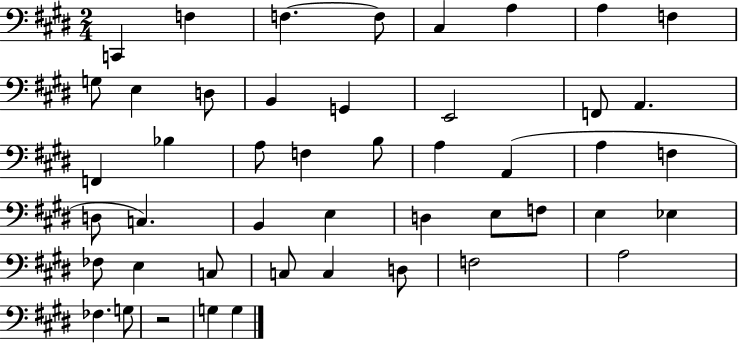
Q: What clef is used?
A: bass